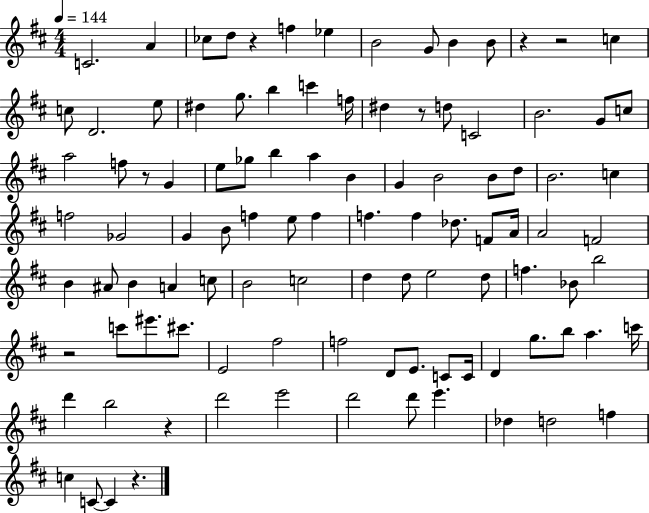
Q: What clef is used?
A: treble